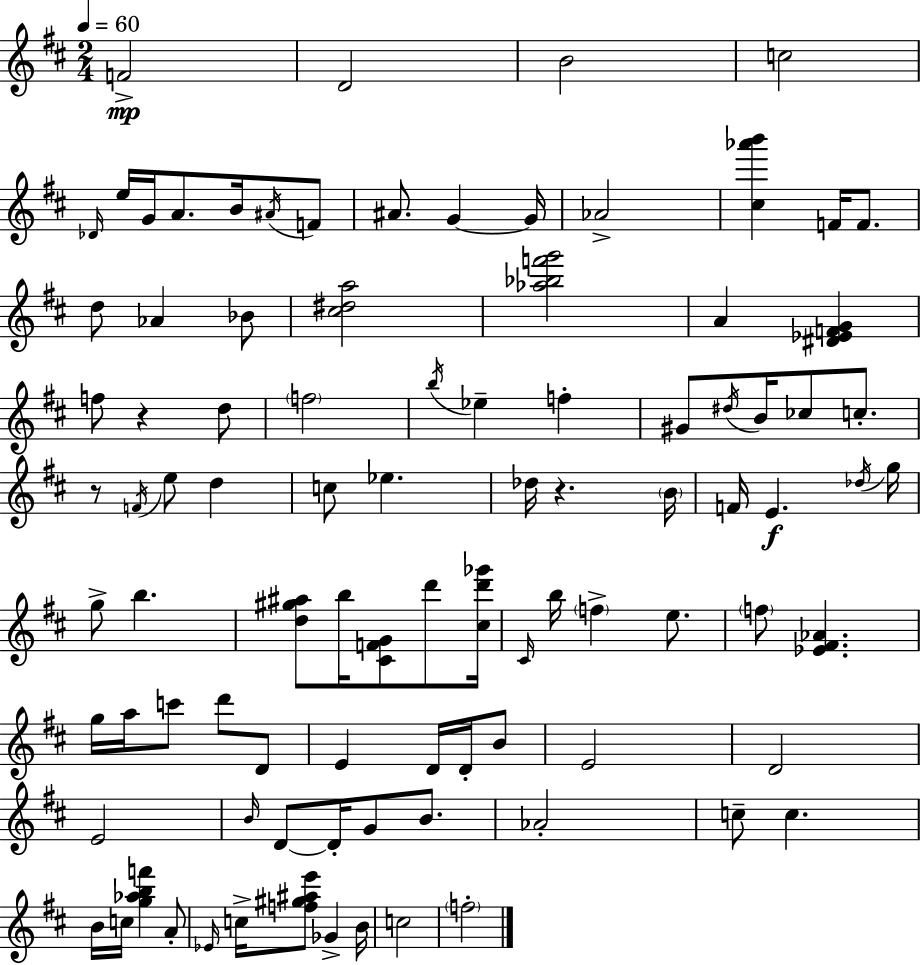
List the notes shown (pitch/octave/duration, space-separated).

F4/h D4/h B4/h C5/h {Db4/s} E5/s G4/s A4/e. B4/s {A#4/s} F4/e A#4/e. G4/q G4/s Ab4/h [C#5,Ab6,B6]/q F4/s F4/e. D5/e Ab4/q Bb4/e [C#5,D#5,A5]/h [Ab5,Bb5,F6,G6]/h A4/q [D#4,Eb4,F4,G4]/q F5/e R/q D5/e F5/h {B5/s} Eb5/q F5/q G#4/e {D#5/s} B4/s Cb5/e C5/e. R/e {F4/s} E5/e D5/q C5/e Eb5/q. Db5/s R/q. B4/s F4/s E4/q. {Db5/s} G5/s G5/e B5/q. [D5,G#5,A#5]/e B5/s [C#4,F4,G4]/e D6/e [C#5,D6,Gb6]/s {C#4/s} B5/s F5/q E5/e. F5/e [Eb4,F#4,Ab4]/q. G5/s A5/s C6/e D6/e D4/e E4/q D4/s D4/s B4/e E4/h D4/h E4/h {B4/s} D4/e D4/s G4/e B4/e. Ab4/h C5/e C5/q. B4/s C5/s [G5,Ab5,B5,F6]/q A4/e {Eb4/s} C5/s [F5,G#5,A#5,E6]/e Gb4/q B4/s C5/h F5/h